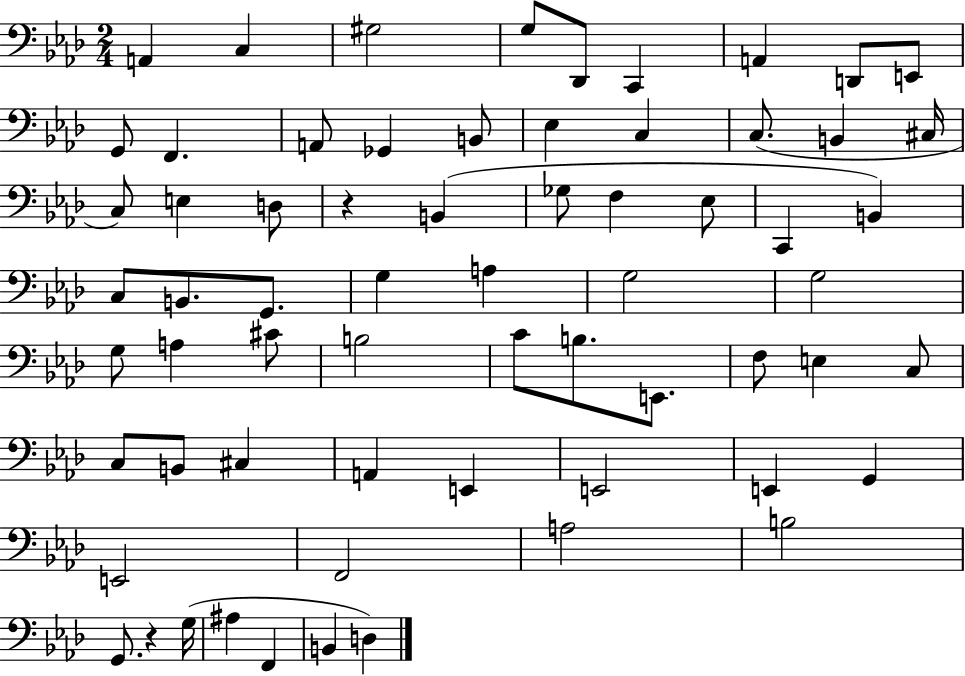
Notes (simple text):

A2/q C3/q G#3/h G3/e Db2/e C2/q A2/q D2/e E2/e G2/e F2/q. A2/e Gb2/q B2/e Eb3/q C3/q C3/e. B2/q C#3/s C3/e E3/q D3/e R/q B2/q Gb3/e F3/q Eb3/e C2/q B2/q C3/e B2/e. G2/e. G3/q A3/q G3/h G3/h G3/e A3/q C#4/e B3/h C4/e B3/e. E2/e. F3/e E3/q C3/e C3/e B2/e C#3/q A2/q E2/q E2/h E2/q G2/q E2/h F2/h A3/h B3/h G2/e. R/q G3/s A#3/q F2/q B2/q D3/q